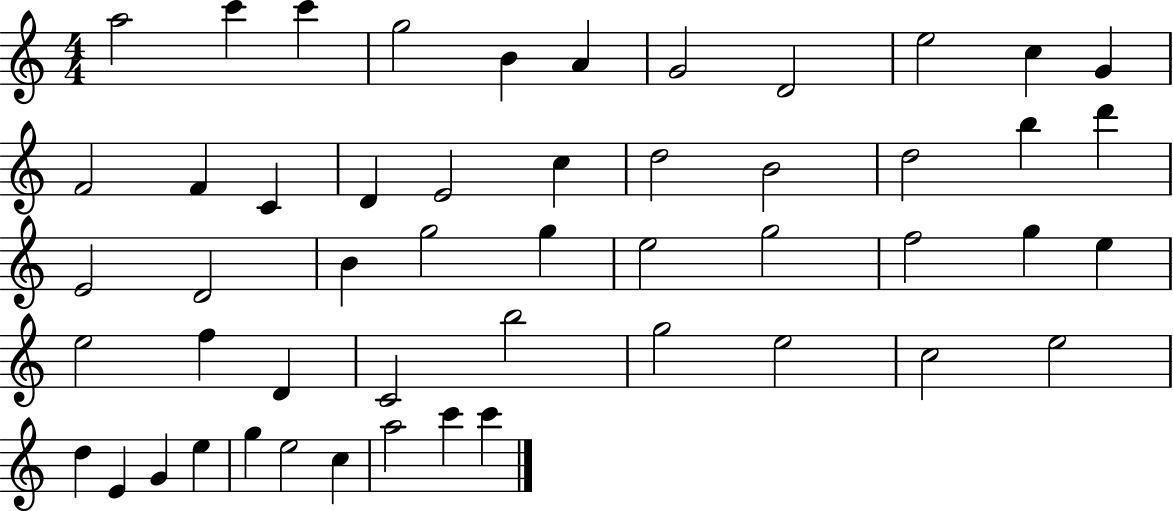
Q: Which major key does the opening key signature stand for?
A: C major